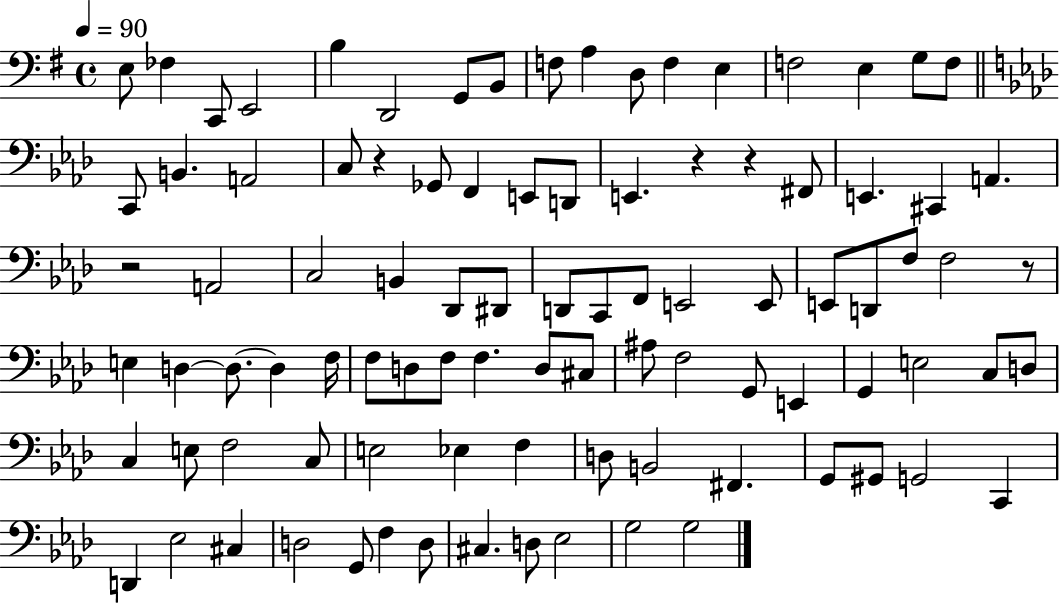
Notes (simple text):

E3/e Fb3/q C2/e E2/h B3/q D2/h G2/e B2/e F3/e A3/q D3/e F3/q E3/q F3/h E3/q G3/e F3/e C2/e B2/q. A2/h C3/e R/q Gb2/e F2/q E2/e D2/e E2/q. R/q R/q F#2/e E2/q. C#2/q A2/q. R/h A2/h C3/h B2/q Db2/e D#2/e D2/e C2/e F2/e E2/h E2/e E2/e D2/e F3/e F3/h R/e E3/q D3/q D3/e. D3/q F3/s F3/e D3/e F3/e F3/q. D3/e C#3/e A#3/e F3/h G2/e E2/q G2/q E3/h C3/e D3/e C3/q E3/e F3/h C3/e E3/h Eb3/q F3/q D3/e B2/h F#2/q. G2/e G#2/e G2/h C2/q D2/q Eb3/h C#3/q D3/h G2/e F3/q D3/e C#3/q. D3/e Eb3/h G3/h G3/h